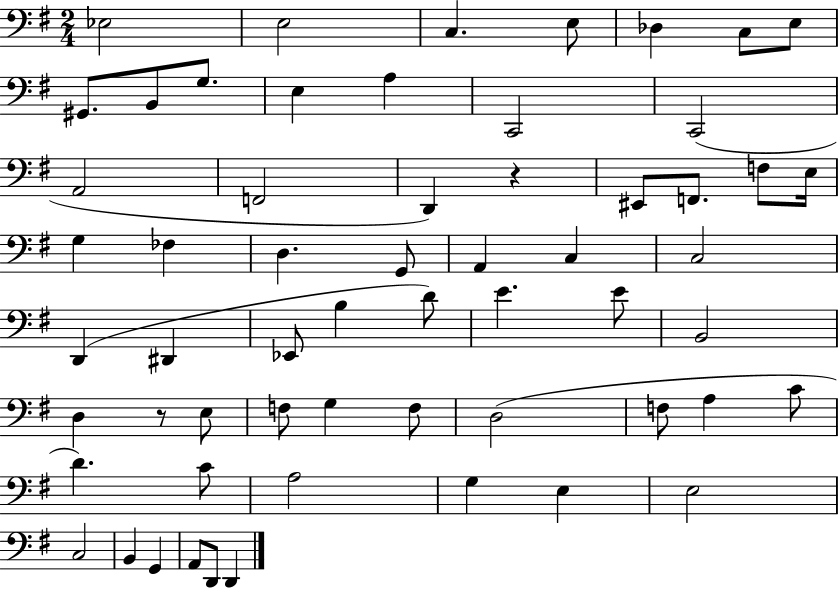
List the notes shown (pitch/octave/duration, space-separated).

Eb3/h E3/h C3/q. E3/e Db3/q C3/e E3/e G#2/e. B2/e G3/e. E3/q A3/q C2/h C2/h A2/h F2/h D2/q R/q E#2/e F2/e. F3/e E3/s G3/q Fb3/q D3/q. G2/e A2/q C3/q C3/h D2/q D#2/q Eb2/e B3/q D4/e E4/q. E4/e B2/h D3/q R/e E3/e F3/e G3/q F3/e D3/h F3/e A3/q C4/e D4/q. C4/e A3/h G3/q E3/q E3/h C3/h B2/q G2/q A2/e D2/e D2/q